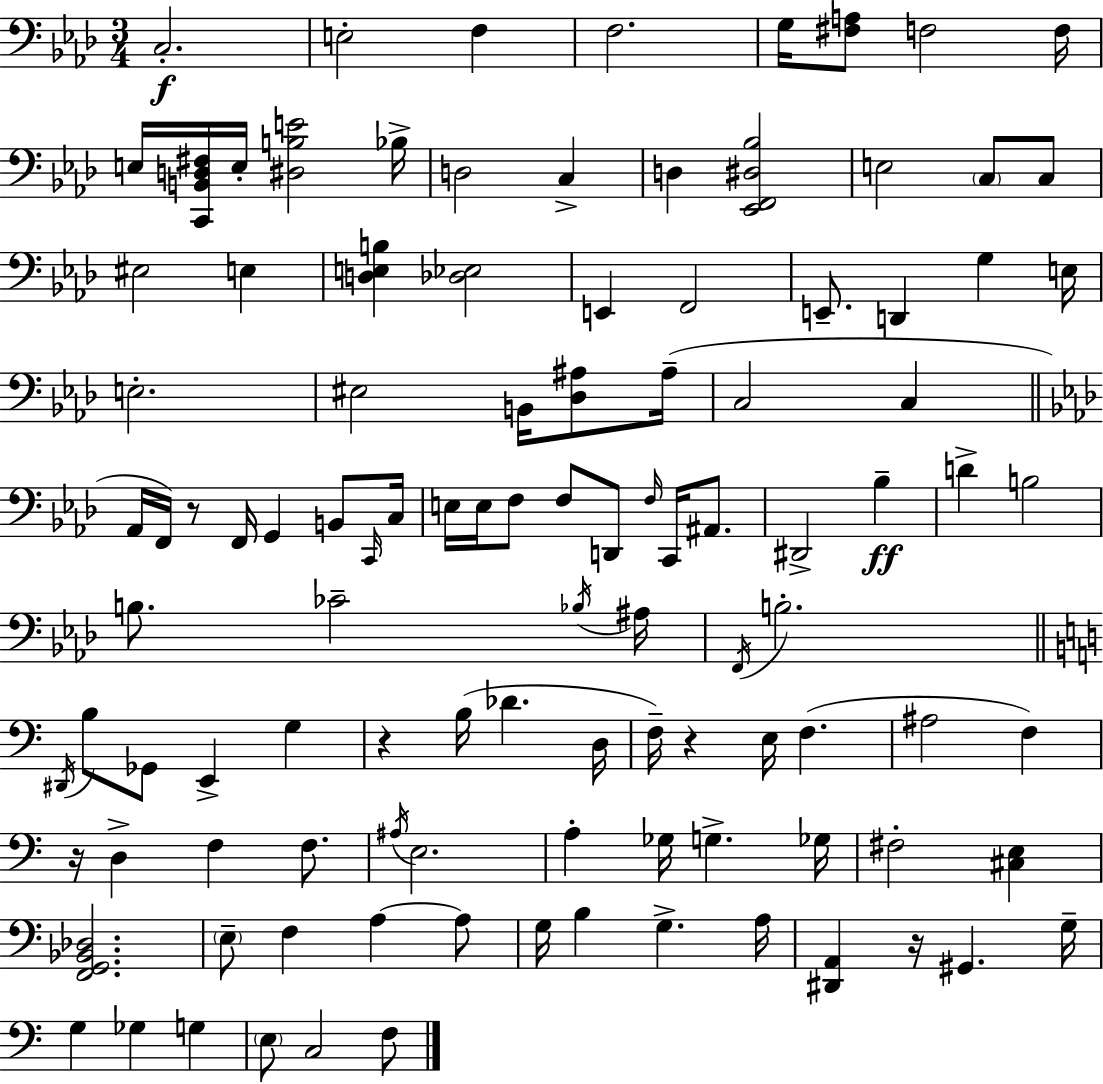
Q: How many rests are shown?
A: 5